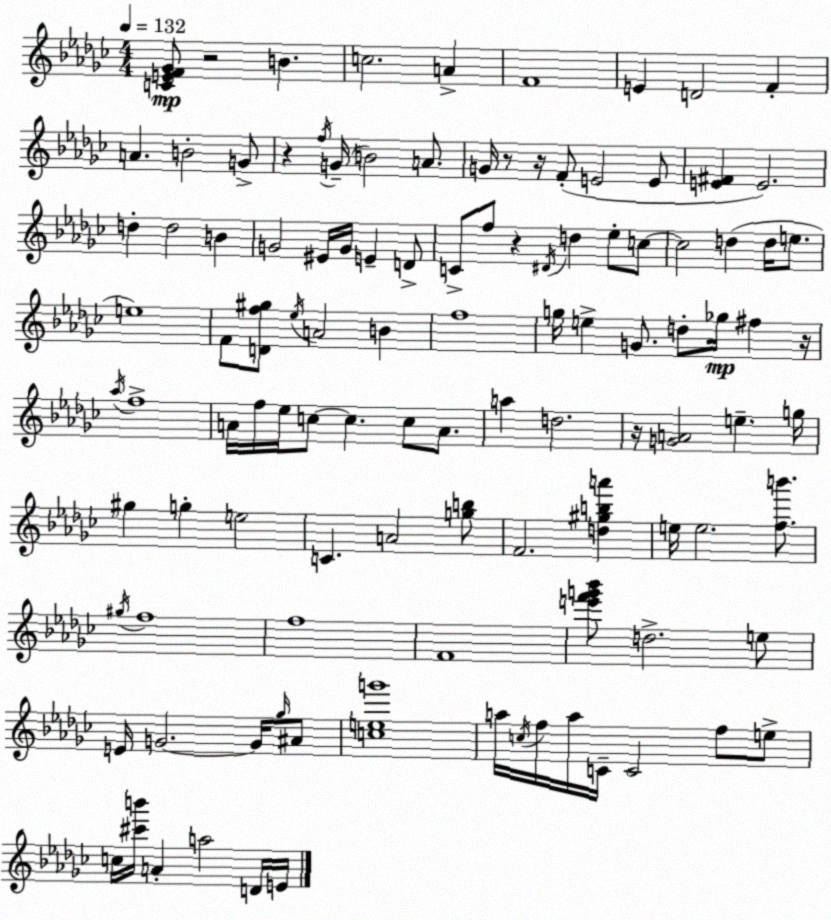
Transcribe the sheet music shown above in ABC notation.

X:1
T:
M:4/4
L:1/8
Q:1/4=132
K:Ebm
!mp![=C=EFG] z4 =B3 | =c6 !accent!=A2 | F8 | =E2 =D4 .F2 |
=A3 .=B4 !accent!=G | z2 {/f/2} (!tenuto!=G/2 =B4) =A3/2 | =G/2 z z/2 (.F =E4 =E | [=E^F]2 =E6) |
.=d2 =d4 =B2 | =G4 ^E/2 =G/2 !tenuto!=E2 !accent!=D | !accent!=C f z2 {/^D/2} =d2 .e =c- | =c4 (=d2 =d/2 =e3/2 |
=e8) | F [=Df^g] {/e/2} =A4 =B2 | f8 | =g/2 !accent!=e2 =G3/2 .=d !mp!_g/2 ^f2 z/2 |
{/a/2} !accent!f8 | =A/2 f/2 e/2 =c- =c3 =c =A3/2 | =a2 =d6 | z/2 [=G=A]4 !tenuto!=e3 =g/2 |
^g2 .=g2 =e4 | =C3 =A4 [=g=b] | F6 [=d^g=b=a']2 | =e/2 =e6 [f=b']3/2 |
{/^g/2} f8 | f8 | F8 | [=e'f'=g'b'] !accent!=d6 =e |
=E/2 =G6- =G/2 {_g/2} ^A | [=c=e=g']8 | =a/2 {/=c/2} f/2 =a/2 !tenuto!=C/2 =C4 f !accent!=e | =c/2 [^c'=b']/2 .=A2 =a4 =D/2 =E/2 |]